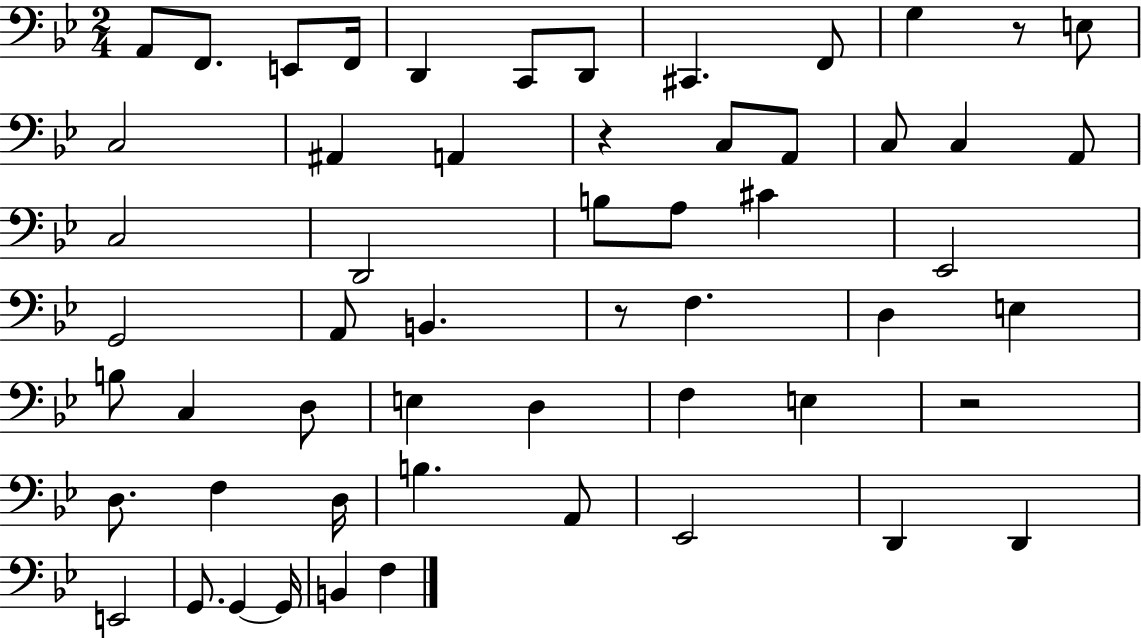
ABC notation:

X:1
T:
M:2/4
L:1/8
K:Bb clef=bass
A,, F,,3/2 =E,, F,,/2 | D,,2 C,, D,, | ^C,,3 F,, | G,2 z =E, |
C,4 | ^A,,2 =A,,2 | z2 C, A,, | C, C,2 A,, |
C,4 | D,,4 | =B, A, ^C2 | E,,4 |
G,,4 | A,, =B,,3 | z F,3 | D,2 =E,2 |
=B, C,2 D, | =E,2 D,2 | F,2 =E,2 | z4 |
D,3/2 F,2 D,/2 | =B,3 A,, | E,,4 | D,,2 D,,2 |
=E,,4 | G,,3/2 G,,2- G,,/2 | =B,,2 F,2 |]